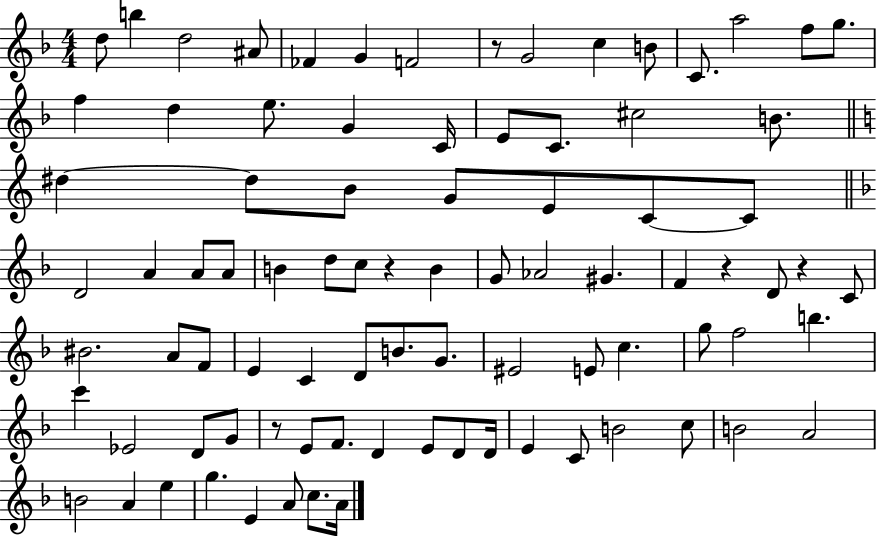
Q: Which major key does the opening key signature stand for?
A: F major